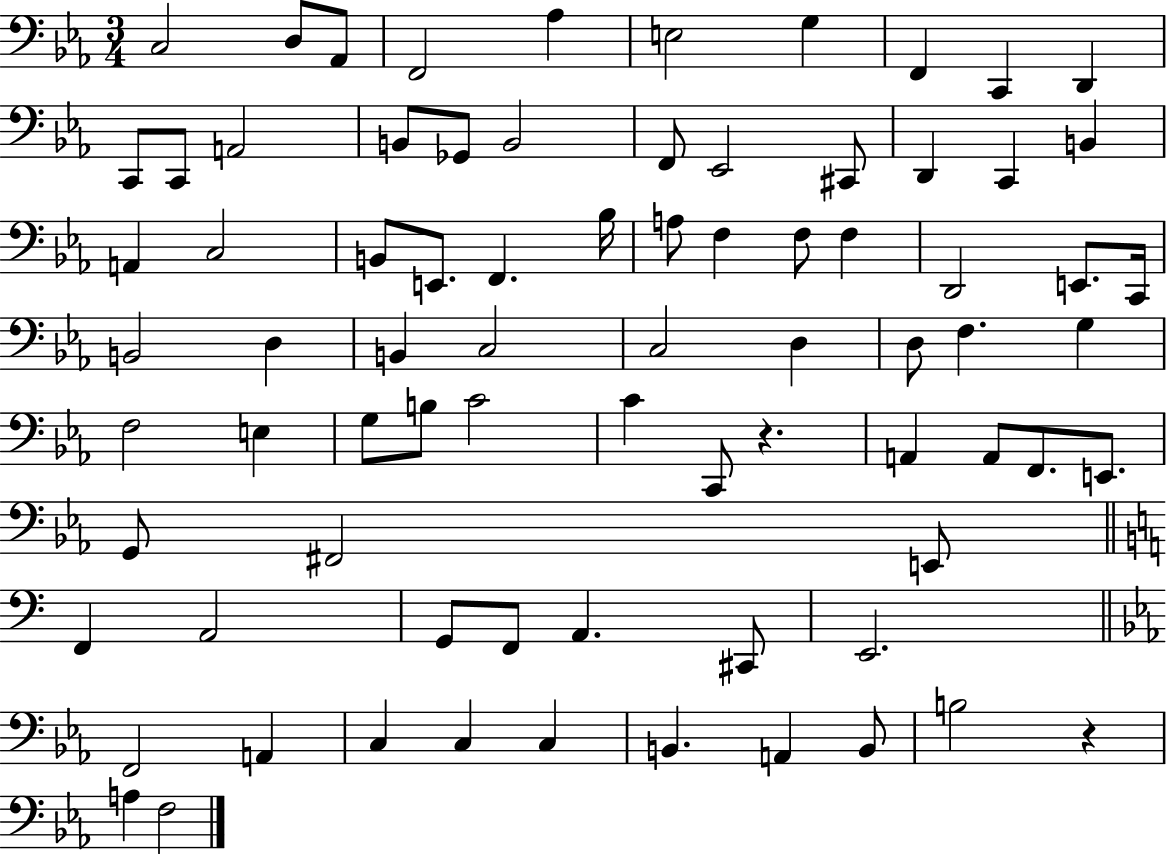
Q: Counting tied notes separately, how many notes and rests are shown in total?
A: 78